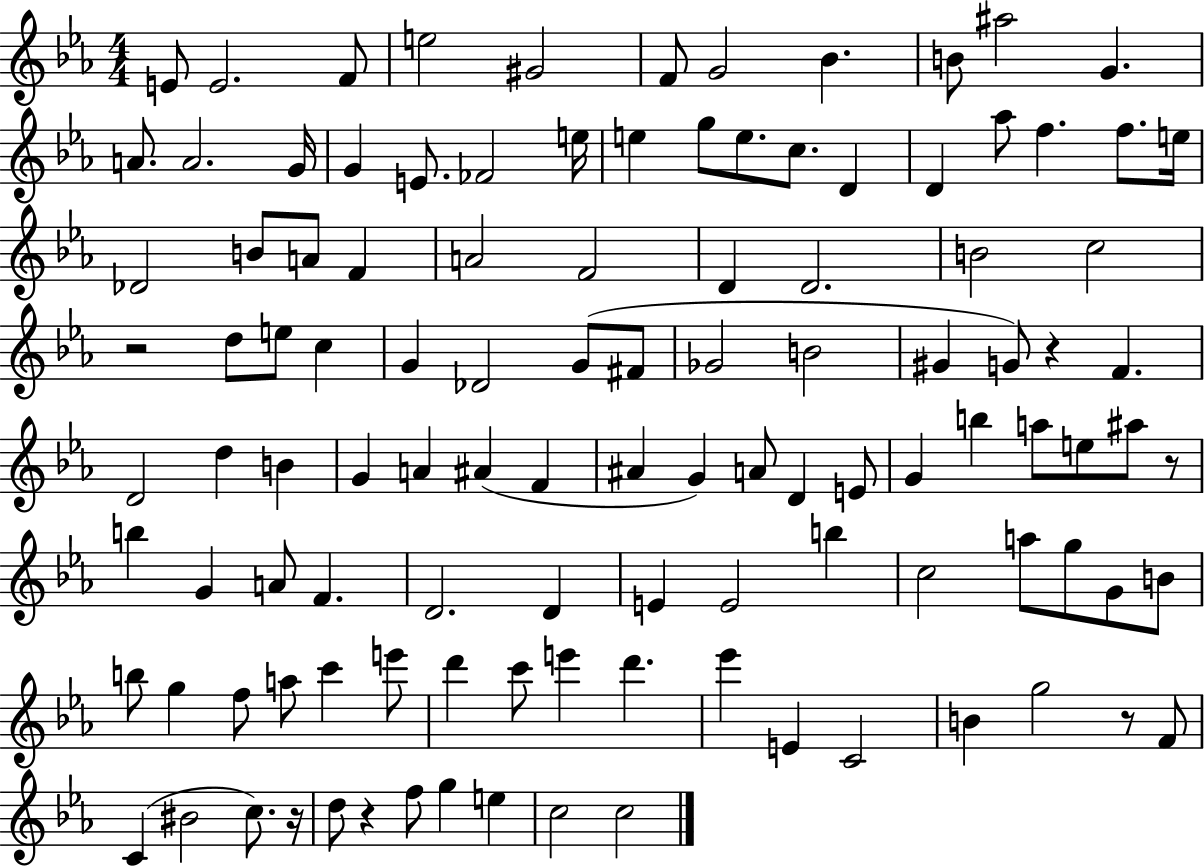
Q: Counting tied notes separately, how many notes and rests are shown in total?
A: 112